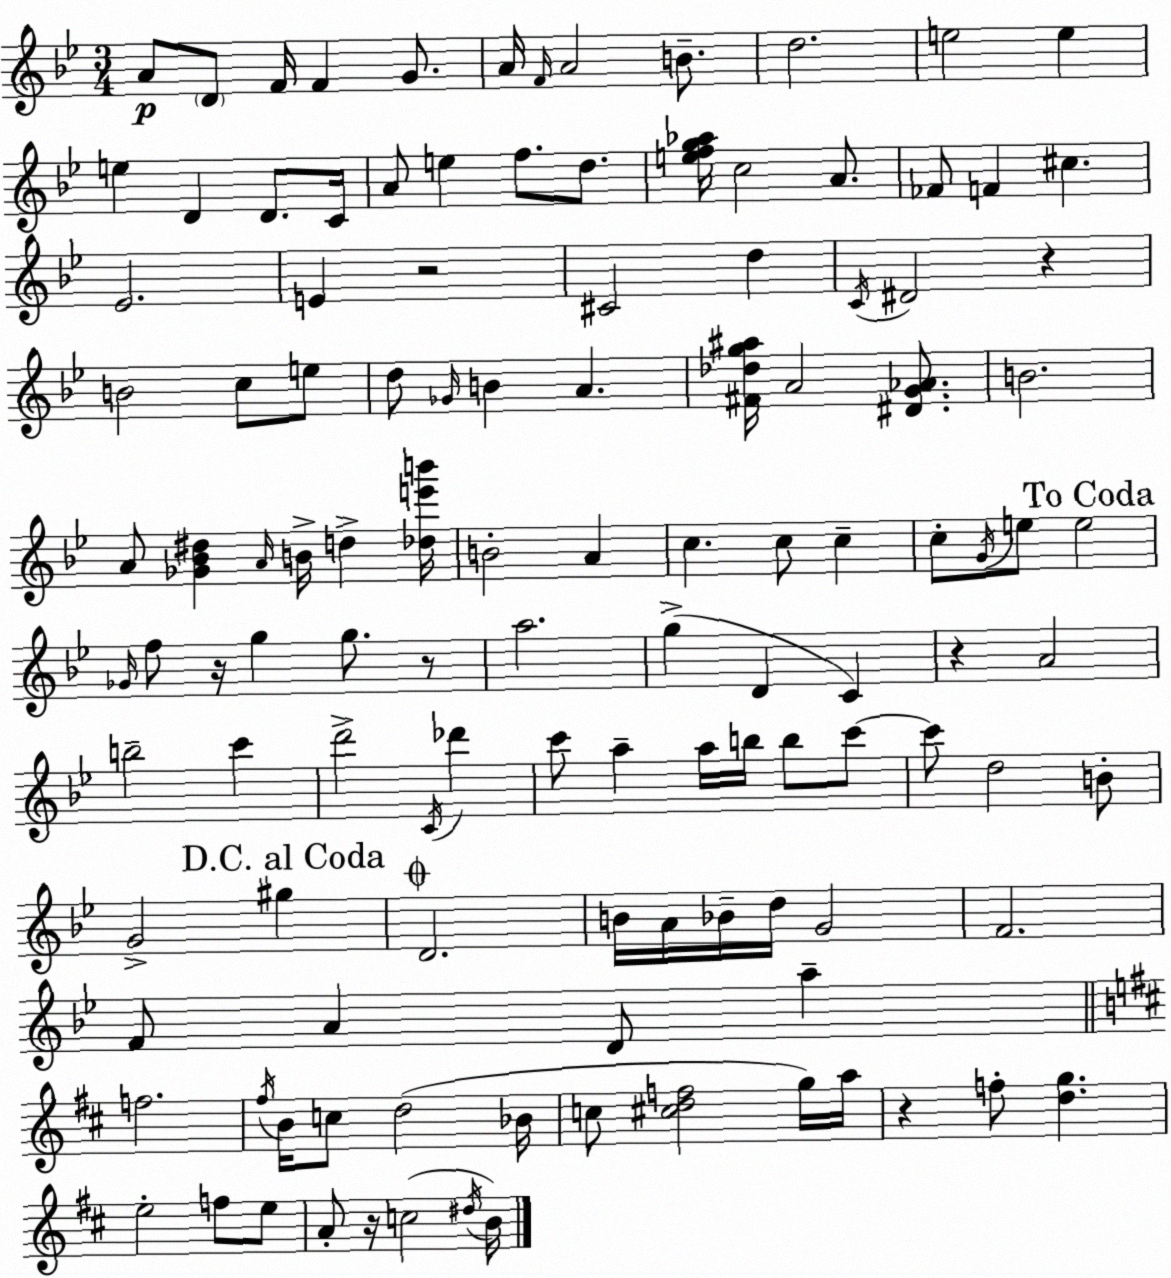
X:1
T:
M:3/4
L:1/8
K:Bb
!p!A D F/2 F2 G3/2 | A/2 {F/2} A4 !tenuto!=B3/2 | d6 | =e4 =e2 |
=e2 D2 D3/2 C/2 | A =e2 f3/2 d3/2 | [=efg_a]/2 c4 =A3/2 | _F =F2 ^c3 |
E6 | =E2 z4 | ^C4 d2 | {/C/2} ^D4 z2 |
=B4 c =e | d {_G/2} =B2 A3 | [^F_dg^a]/2 =A4 [^DG_A]3/2 | =B6 |
A [_GB^d]2 {A/2} !accent!=B/2 !accent!=d2 [_d=e'=b']/2 | .=B4 A2 | c3 c !tenuto!c2 | .c {/G/2} =e =e4 "^To Coda"|
{_G/2} f z/2 =g2 =g3/2 z | a6 | (!accent!g2 D2 C2) | z2 A4 |
!tenuto!=b4 c'2 | !accent!d'4 {/C/2} _d'2 | c' !tenuto!a2 a/2 =b/2 =b c'- | c' d4 .=B |
!accent!G4 ^g2 "^D.C. al Coda"| !coda!D6 | =B/2 A/2 !tenuto!_B/2 d/2 G4 | F6 |
F A2 D !tenuto!a2 ||
K:D
=f6 | {/f/2} B/2 =c (d4 _B/2 | =c [^cd=f]4 g/2) a/2 | z2 .=f [dg]3 |
.e4 =f e | .A z/2 (=c4 {/^d/2} B/2) |]